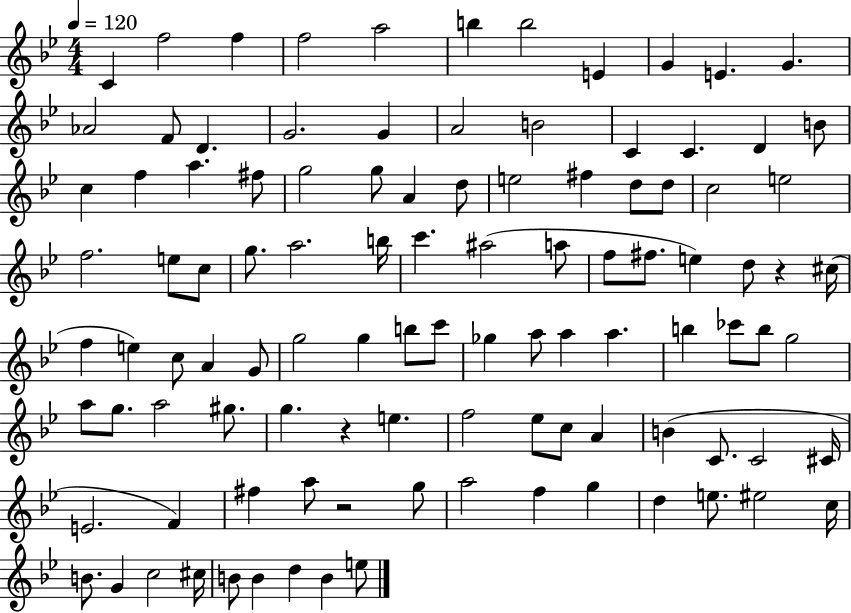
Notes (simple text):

C4/q F5/h F5/q F5/h A5/h B5/q B5/h E4/q G4/q E4/q. G4/q. Ab4/h F4/e D4/q. G4/h. G4/q A4/h B4/h C4/q C4/q. D4/q B4/e C5/q F5/q A5/q. F#5/e G5/h G5/e A4/q D5/e E5/h F#5/q D5/e D5/e C5/h E5/h F5/h. E5/e C5/e G5/e. A5/h. B5/s C6/q. A#5/h A5/e F5/e F#5/e. E5/q D5/e R/q C#5/s F5/q E5/q C5/e A4/q G4/e G5/h G5/q B5/e C6/e Gb5/q A5/e A5/q A5/q. B5/q Cb6/e B5/e G5/h A5/e G5/e. A5/h G#5/e. G5/q. R/q E5/q. F5/h Eb5/e C5/e A4/q B4/q C4/e. C4/h C#4/s E4/h. F4/q F#5/q A5/e R/h G5/e A5/h F5/q G5/q D5/q E5/e. E#5/h C5/s B4/e. G4/q C5/h C#5/s B4/e B4/q D5/q B4/q E5/e